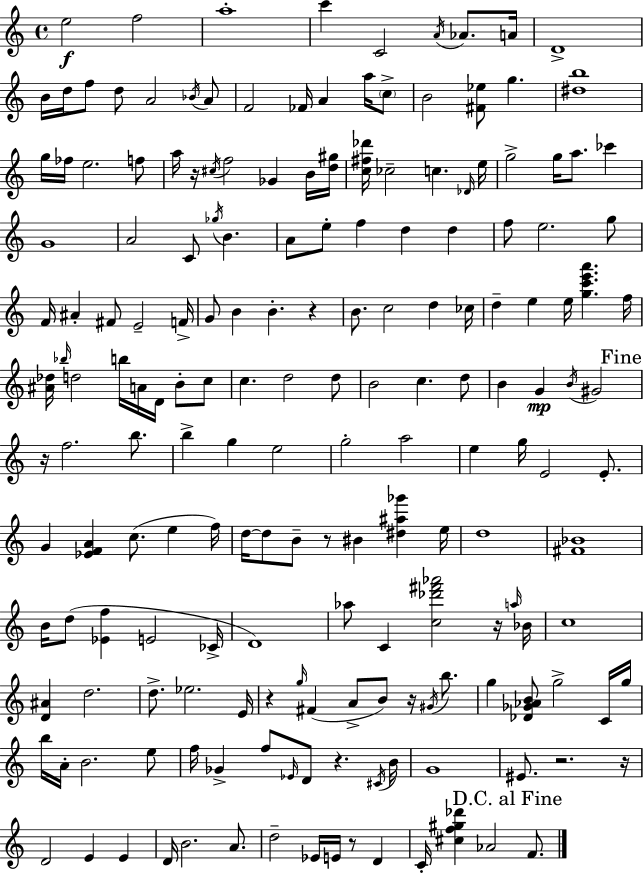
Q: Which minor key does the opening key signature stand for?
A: A minor